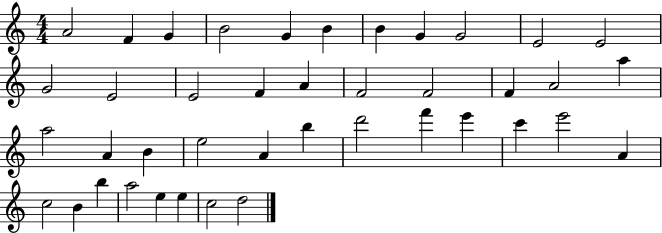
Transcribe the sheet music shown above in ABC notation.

X:1
T:
M:4/4
L:1/8
K:C
A4 F2 G2 | B4 G2 B2 | B2 G2 G4 | E4 E4 |
G4 E4 | E4 F2 A2 | F4 F4 | F2 A4 a2 |
a4 A2 B2 | e4 A2 b2 | d'4 f'2 e'2 | c'2 e'4 A2 |
c4 B2 b2 | a4 e2 e2 | c4 d4 |]